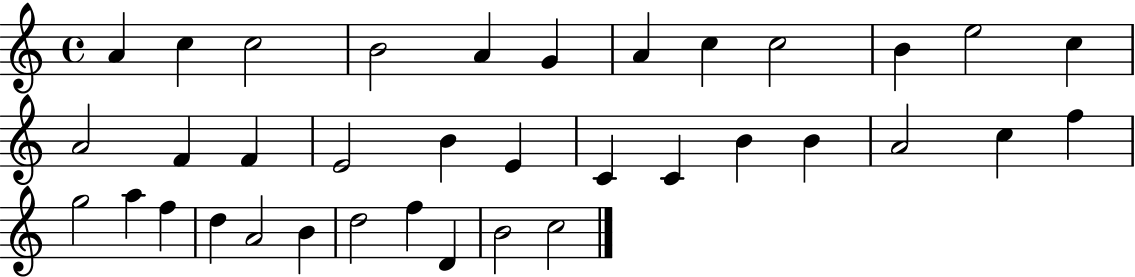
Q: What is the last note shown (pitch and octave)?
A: C5